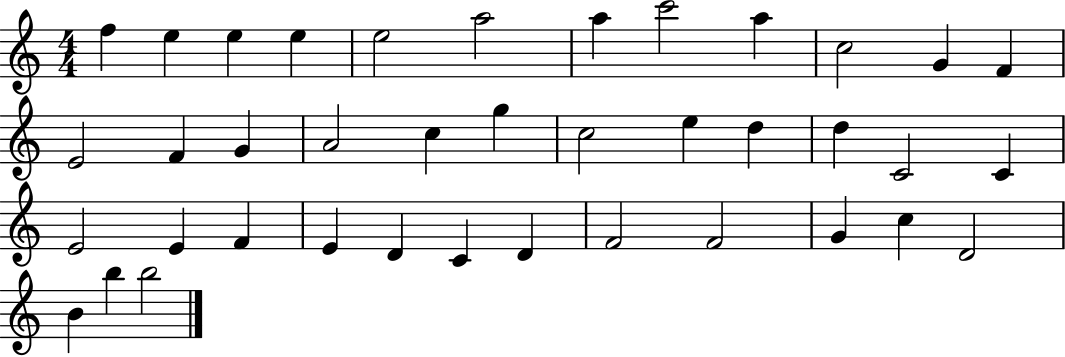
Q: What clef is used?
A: treble